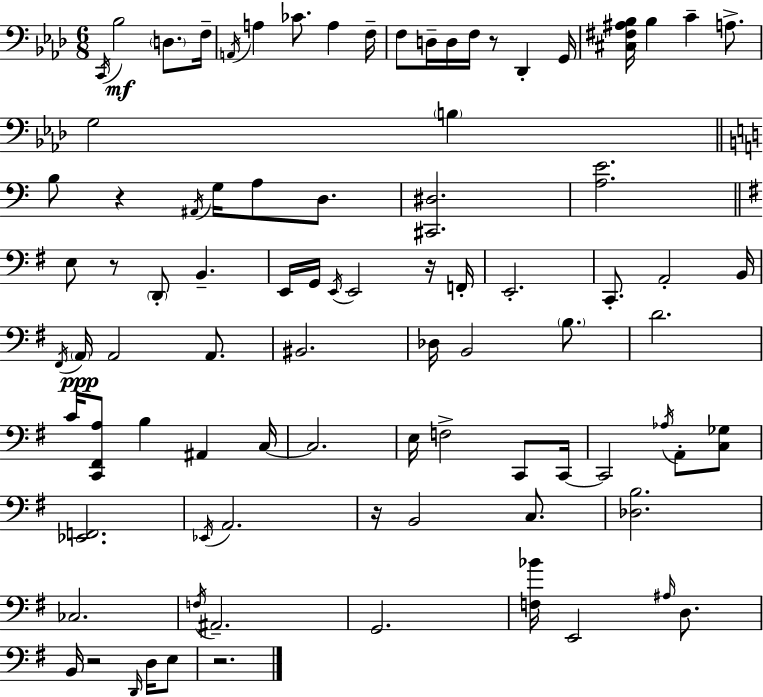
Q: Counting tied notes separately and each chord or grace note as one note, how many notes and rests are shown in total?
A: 88